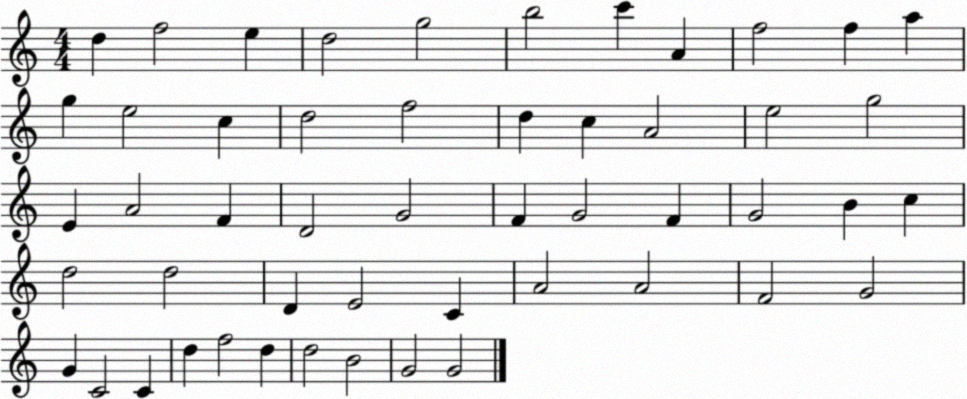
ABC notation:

X:1
T:
M:4/4
L:1/8
K:C
d2 f4 e2 | d4 g4 | b4 c'2 A2 | f4 f2 a2 |
g2 e4 c2 | d4 f4 | d2 c2 A4 | e4 g4 |
E2 A4 F2 | D4 G4 | F2 G4 F2 | G4 B2 c2 |
d4 d4 | D2 E4 C2 | A4 A4 | F4 G4 |
G2 C4 C2 | d2 f4 d2 | d4 B4 | G4 G4 |]